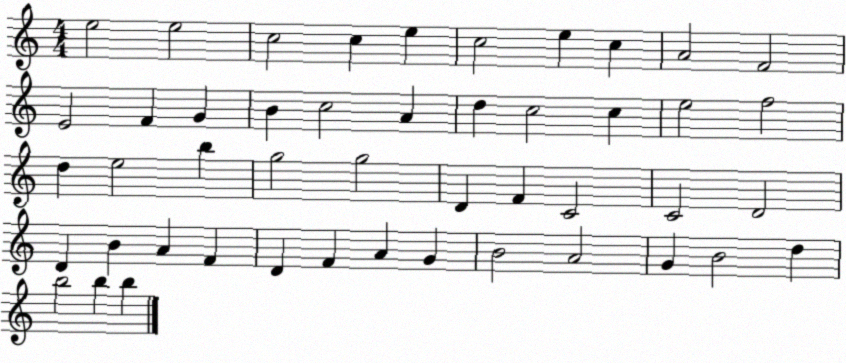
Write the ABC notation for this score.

X:1
T:
M:4/4
L:1/8
K:C
e4 e4 | c4 c2 e2 | c4 e2 c2 | A4 F4 |
E4 F2 G2 | B2 c4 A2 | d2 c4 c2 | e4 f4 |
d2 e4 b2 | g4 g4 | D2 F2 C4 | C4 D4 |
D2 B2 A2 F2 | D2 F2 A2 G2 | B4 A4 | G2 B4 d2 |
b4 b2 b2 |]